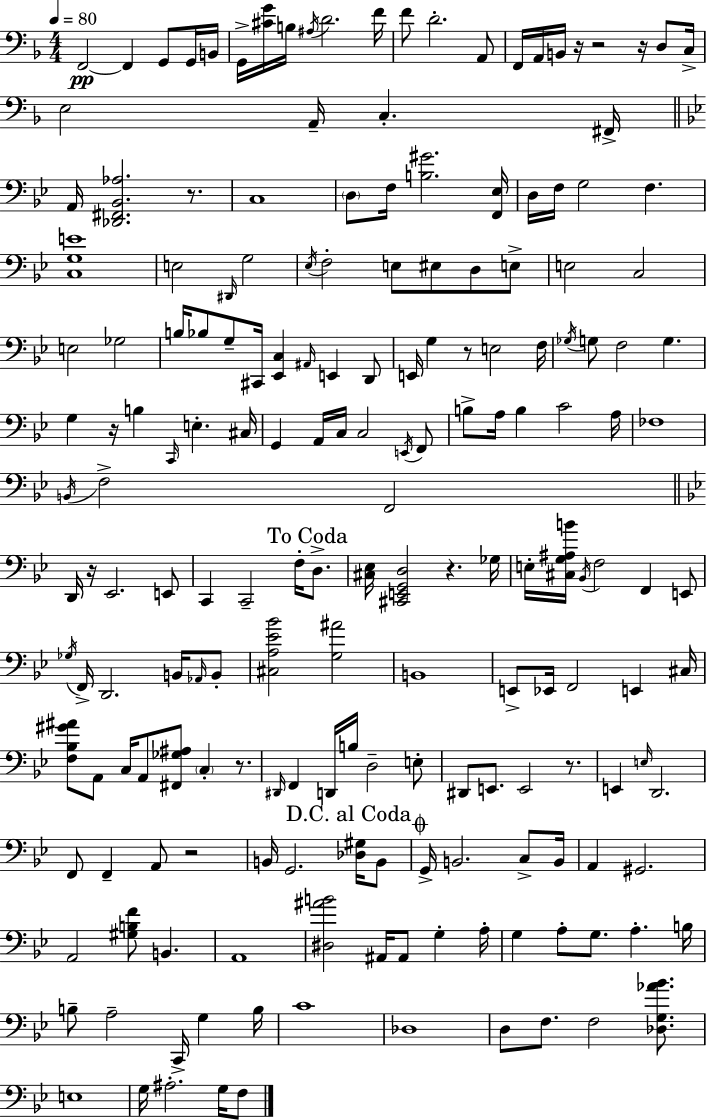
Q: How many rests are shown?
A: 11